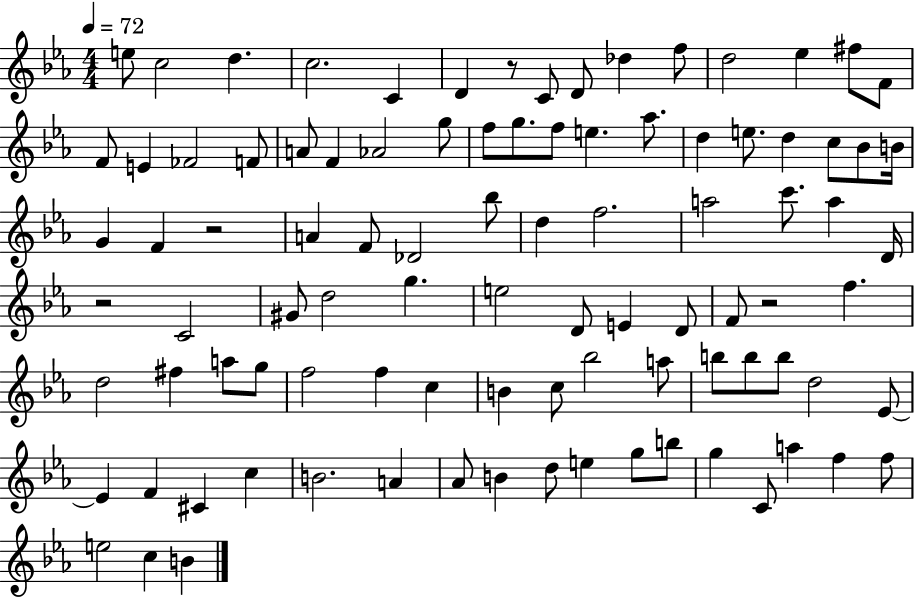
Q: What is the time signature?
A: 4/4